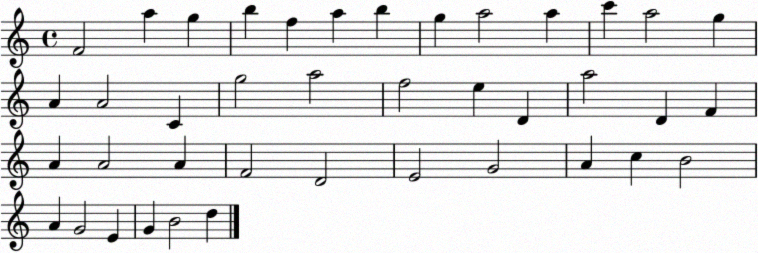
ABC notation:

X:1
T:
M:C
L:1/8
K:C
F4 a2 g2 | b2 f2 a2 b2 | g2 a4 a2 | c'2 a4 g2 |
A2 A4 C2 | g4 a4 | f4 e2 D2 | a4 D2 F2 |
A2 A4 A2 | F4 D4 | E4 G4 | A2 c2 B4 |
A2 G4 E2 | G2 B4 d2 |]